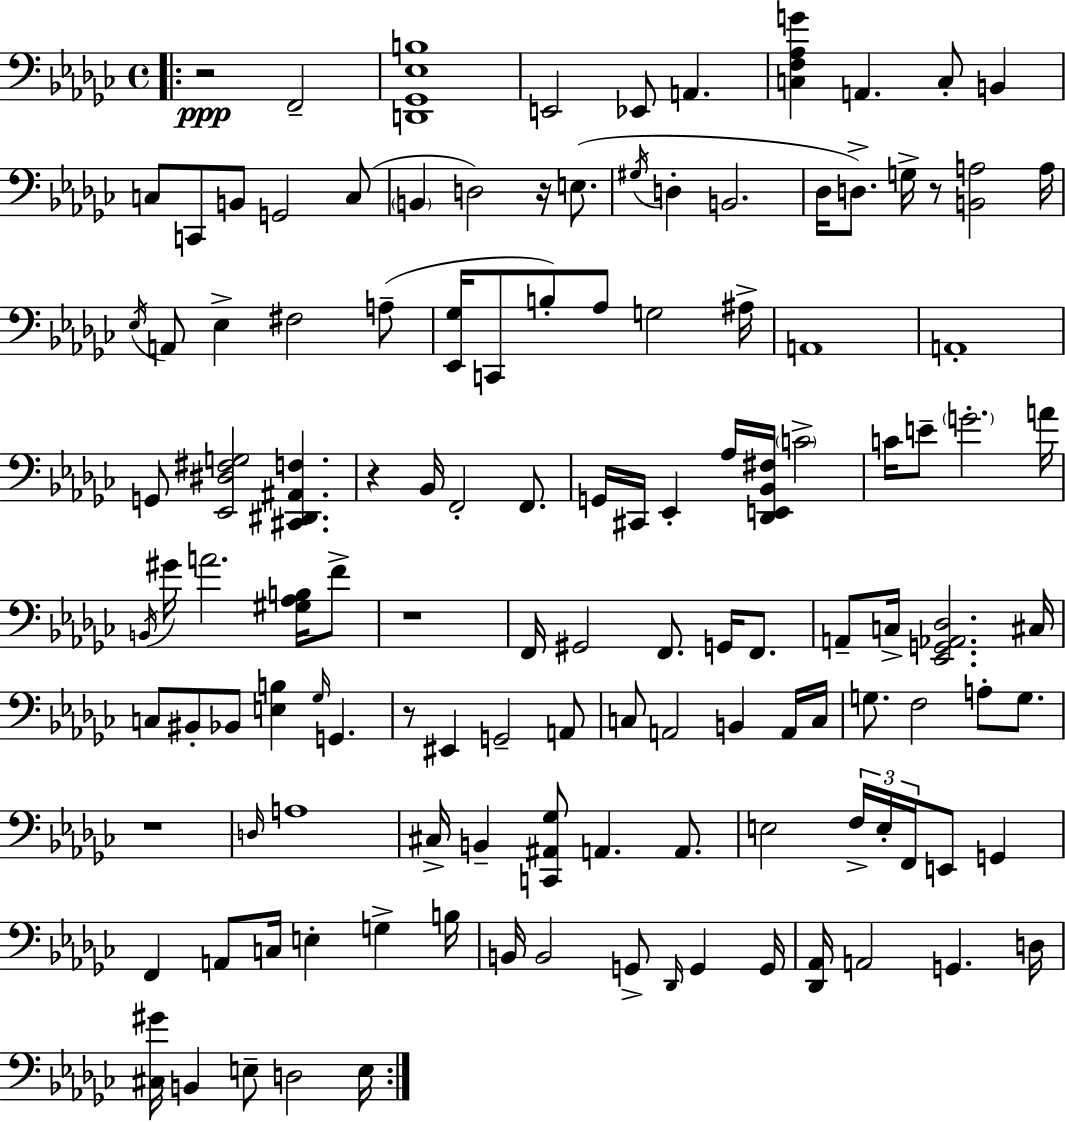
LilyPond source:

{
  \clef bass
  \time 4/4
  \defaultTimeSignature
  \key ees \minor
  \repeat volta 2 { \bar ".|:" r2\ppp f,2-- | <d, ges, ees b>1 | e,2 ees,8 a,4. | <c f aes g'>4 a,4. c8-. b,4 | \break c8 c,8 b,8 g,2 c8( | \parenthesize b,4 d2) r16 e8.( | \acciaccatura { gis16 } d4-. b,2. | des16 d8.->) g16-> r8 <b, a>2 a16 | \break \acciaccatura { ees16 } a,8 ees4-> fis2 a8--( | <ees, ges>16 c,8 b8-.) aes8 g2 ais16-> | a,1 | a,1-. | \break g,8 <ees, dis fis g>2 <cis, dis, ais, f>4. | r4 bes,16 f,2-. f,8. | g,16 cis,16 ees,4-. aes16 <des, e, bes, fis>16 \parenthesize c'2-> | c'16 e'8-- \parenthesize g'2.-. a'16 | \break \acciaccatura { b,16 } gis'16 a'2. <gis aes b>16 f'8-> | r1 | f,16 gis,2 f,8. g,16 f,8. | a,8-- c16-> <ees, g, aes, des>2. cis16 | \break c8 bis,8-. bes,8 <e b>4 \grace { ges16 } g,4. | r8 eis,4 g,2-- a,8 | c8 a,2 b,4 a,16 c16 | g8. f2 a8-. g8. | \break r1 | \grace { d16 } a1 | cis16-> b,4-- <c, ais, ges>8 a,4. a,8. | e2 \tuplet 3/2 { f16-> e16-. f,16 } e,8 g,4 | \break f,4 a,8 c16 e4-. g4-> b16 | b,16 b,2 g,8-> \grace { des,16 } g,4 g,16 | <des, aes,>16 a,2 g,4. d16 | <cis gis'>16 b,4 e8-- d2 e16 | \break }
}